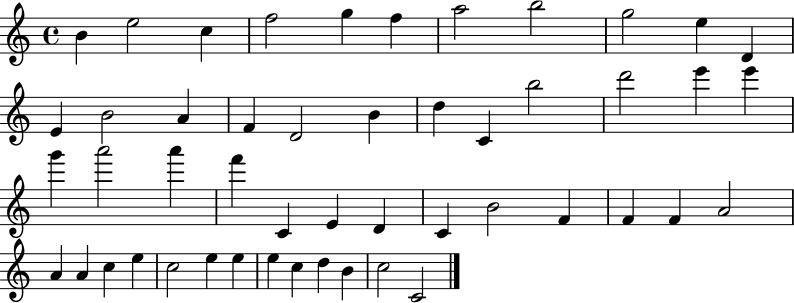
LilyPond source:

{
  \clef treble
  \time 4/4
  \defaultTimeSignature
  \key c \major
  b'4 e''2 c''4 | f''2 g''4 f''4 | a''2 b''2 | g''2 e''4 d'4 | \break e'4 b'2 a'4 | f'4 d'2 b'4 | d''4 c'4 b''2 | d'''2 e'''4 e'''4 | \break g'''4 a'''2 a'''4 | f'''4 c'4 e'4 d'4 | c'4 b'2 f'4 | f'4 f'4 a'2 | \break a'4 a'4 c''4 e''4 | c''2 e''4 e''4 | e''4 c''4 d''4 b'4 | c''2 c'2 | \break \bar "|."
}